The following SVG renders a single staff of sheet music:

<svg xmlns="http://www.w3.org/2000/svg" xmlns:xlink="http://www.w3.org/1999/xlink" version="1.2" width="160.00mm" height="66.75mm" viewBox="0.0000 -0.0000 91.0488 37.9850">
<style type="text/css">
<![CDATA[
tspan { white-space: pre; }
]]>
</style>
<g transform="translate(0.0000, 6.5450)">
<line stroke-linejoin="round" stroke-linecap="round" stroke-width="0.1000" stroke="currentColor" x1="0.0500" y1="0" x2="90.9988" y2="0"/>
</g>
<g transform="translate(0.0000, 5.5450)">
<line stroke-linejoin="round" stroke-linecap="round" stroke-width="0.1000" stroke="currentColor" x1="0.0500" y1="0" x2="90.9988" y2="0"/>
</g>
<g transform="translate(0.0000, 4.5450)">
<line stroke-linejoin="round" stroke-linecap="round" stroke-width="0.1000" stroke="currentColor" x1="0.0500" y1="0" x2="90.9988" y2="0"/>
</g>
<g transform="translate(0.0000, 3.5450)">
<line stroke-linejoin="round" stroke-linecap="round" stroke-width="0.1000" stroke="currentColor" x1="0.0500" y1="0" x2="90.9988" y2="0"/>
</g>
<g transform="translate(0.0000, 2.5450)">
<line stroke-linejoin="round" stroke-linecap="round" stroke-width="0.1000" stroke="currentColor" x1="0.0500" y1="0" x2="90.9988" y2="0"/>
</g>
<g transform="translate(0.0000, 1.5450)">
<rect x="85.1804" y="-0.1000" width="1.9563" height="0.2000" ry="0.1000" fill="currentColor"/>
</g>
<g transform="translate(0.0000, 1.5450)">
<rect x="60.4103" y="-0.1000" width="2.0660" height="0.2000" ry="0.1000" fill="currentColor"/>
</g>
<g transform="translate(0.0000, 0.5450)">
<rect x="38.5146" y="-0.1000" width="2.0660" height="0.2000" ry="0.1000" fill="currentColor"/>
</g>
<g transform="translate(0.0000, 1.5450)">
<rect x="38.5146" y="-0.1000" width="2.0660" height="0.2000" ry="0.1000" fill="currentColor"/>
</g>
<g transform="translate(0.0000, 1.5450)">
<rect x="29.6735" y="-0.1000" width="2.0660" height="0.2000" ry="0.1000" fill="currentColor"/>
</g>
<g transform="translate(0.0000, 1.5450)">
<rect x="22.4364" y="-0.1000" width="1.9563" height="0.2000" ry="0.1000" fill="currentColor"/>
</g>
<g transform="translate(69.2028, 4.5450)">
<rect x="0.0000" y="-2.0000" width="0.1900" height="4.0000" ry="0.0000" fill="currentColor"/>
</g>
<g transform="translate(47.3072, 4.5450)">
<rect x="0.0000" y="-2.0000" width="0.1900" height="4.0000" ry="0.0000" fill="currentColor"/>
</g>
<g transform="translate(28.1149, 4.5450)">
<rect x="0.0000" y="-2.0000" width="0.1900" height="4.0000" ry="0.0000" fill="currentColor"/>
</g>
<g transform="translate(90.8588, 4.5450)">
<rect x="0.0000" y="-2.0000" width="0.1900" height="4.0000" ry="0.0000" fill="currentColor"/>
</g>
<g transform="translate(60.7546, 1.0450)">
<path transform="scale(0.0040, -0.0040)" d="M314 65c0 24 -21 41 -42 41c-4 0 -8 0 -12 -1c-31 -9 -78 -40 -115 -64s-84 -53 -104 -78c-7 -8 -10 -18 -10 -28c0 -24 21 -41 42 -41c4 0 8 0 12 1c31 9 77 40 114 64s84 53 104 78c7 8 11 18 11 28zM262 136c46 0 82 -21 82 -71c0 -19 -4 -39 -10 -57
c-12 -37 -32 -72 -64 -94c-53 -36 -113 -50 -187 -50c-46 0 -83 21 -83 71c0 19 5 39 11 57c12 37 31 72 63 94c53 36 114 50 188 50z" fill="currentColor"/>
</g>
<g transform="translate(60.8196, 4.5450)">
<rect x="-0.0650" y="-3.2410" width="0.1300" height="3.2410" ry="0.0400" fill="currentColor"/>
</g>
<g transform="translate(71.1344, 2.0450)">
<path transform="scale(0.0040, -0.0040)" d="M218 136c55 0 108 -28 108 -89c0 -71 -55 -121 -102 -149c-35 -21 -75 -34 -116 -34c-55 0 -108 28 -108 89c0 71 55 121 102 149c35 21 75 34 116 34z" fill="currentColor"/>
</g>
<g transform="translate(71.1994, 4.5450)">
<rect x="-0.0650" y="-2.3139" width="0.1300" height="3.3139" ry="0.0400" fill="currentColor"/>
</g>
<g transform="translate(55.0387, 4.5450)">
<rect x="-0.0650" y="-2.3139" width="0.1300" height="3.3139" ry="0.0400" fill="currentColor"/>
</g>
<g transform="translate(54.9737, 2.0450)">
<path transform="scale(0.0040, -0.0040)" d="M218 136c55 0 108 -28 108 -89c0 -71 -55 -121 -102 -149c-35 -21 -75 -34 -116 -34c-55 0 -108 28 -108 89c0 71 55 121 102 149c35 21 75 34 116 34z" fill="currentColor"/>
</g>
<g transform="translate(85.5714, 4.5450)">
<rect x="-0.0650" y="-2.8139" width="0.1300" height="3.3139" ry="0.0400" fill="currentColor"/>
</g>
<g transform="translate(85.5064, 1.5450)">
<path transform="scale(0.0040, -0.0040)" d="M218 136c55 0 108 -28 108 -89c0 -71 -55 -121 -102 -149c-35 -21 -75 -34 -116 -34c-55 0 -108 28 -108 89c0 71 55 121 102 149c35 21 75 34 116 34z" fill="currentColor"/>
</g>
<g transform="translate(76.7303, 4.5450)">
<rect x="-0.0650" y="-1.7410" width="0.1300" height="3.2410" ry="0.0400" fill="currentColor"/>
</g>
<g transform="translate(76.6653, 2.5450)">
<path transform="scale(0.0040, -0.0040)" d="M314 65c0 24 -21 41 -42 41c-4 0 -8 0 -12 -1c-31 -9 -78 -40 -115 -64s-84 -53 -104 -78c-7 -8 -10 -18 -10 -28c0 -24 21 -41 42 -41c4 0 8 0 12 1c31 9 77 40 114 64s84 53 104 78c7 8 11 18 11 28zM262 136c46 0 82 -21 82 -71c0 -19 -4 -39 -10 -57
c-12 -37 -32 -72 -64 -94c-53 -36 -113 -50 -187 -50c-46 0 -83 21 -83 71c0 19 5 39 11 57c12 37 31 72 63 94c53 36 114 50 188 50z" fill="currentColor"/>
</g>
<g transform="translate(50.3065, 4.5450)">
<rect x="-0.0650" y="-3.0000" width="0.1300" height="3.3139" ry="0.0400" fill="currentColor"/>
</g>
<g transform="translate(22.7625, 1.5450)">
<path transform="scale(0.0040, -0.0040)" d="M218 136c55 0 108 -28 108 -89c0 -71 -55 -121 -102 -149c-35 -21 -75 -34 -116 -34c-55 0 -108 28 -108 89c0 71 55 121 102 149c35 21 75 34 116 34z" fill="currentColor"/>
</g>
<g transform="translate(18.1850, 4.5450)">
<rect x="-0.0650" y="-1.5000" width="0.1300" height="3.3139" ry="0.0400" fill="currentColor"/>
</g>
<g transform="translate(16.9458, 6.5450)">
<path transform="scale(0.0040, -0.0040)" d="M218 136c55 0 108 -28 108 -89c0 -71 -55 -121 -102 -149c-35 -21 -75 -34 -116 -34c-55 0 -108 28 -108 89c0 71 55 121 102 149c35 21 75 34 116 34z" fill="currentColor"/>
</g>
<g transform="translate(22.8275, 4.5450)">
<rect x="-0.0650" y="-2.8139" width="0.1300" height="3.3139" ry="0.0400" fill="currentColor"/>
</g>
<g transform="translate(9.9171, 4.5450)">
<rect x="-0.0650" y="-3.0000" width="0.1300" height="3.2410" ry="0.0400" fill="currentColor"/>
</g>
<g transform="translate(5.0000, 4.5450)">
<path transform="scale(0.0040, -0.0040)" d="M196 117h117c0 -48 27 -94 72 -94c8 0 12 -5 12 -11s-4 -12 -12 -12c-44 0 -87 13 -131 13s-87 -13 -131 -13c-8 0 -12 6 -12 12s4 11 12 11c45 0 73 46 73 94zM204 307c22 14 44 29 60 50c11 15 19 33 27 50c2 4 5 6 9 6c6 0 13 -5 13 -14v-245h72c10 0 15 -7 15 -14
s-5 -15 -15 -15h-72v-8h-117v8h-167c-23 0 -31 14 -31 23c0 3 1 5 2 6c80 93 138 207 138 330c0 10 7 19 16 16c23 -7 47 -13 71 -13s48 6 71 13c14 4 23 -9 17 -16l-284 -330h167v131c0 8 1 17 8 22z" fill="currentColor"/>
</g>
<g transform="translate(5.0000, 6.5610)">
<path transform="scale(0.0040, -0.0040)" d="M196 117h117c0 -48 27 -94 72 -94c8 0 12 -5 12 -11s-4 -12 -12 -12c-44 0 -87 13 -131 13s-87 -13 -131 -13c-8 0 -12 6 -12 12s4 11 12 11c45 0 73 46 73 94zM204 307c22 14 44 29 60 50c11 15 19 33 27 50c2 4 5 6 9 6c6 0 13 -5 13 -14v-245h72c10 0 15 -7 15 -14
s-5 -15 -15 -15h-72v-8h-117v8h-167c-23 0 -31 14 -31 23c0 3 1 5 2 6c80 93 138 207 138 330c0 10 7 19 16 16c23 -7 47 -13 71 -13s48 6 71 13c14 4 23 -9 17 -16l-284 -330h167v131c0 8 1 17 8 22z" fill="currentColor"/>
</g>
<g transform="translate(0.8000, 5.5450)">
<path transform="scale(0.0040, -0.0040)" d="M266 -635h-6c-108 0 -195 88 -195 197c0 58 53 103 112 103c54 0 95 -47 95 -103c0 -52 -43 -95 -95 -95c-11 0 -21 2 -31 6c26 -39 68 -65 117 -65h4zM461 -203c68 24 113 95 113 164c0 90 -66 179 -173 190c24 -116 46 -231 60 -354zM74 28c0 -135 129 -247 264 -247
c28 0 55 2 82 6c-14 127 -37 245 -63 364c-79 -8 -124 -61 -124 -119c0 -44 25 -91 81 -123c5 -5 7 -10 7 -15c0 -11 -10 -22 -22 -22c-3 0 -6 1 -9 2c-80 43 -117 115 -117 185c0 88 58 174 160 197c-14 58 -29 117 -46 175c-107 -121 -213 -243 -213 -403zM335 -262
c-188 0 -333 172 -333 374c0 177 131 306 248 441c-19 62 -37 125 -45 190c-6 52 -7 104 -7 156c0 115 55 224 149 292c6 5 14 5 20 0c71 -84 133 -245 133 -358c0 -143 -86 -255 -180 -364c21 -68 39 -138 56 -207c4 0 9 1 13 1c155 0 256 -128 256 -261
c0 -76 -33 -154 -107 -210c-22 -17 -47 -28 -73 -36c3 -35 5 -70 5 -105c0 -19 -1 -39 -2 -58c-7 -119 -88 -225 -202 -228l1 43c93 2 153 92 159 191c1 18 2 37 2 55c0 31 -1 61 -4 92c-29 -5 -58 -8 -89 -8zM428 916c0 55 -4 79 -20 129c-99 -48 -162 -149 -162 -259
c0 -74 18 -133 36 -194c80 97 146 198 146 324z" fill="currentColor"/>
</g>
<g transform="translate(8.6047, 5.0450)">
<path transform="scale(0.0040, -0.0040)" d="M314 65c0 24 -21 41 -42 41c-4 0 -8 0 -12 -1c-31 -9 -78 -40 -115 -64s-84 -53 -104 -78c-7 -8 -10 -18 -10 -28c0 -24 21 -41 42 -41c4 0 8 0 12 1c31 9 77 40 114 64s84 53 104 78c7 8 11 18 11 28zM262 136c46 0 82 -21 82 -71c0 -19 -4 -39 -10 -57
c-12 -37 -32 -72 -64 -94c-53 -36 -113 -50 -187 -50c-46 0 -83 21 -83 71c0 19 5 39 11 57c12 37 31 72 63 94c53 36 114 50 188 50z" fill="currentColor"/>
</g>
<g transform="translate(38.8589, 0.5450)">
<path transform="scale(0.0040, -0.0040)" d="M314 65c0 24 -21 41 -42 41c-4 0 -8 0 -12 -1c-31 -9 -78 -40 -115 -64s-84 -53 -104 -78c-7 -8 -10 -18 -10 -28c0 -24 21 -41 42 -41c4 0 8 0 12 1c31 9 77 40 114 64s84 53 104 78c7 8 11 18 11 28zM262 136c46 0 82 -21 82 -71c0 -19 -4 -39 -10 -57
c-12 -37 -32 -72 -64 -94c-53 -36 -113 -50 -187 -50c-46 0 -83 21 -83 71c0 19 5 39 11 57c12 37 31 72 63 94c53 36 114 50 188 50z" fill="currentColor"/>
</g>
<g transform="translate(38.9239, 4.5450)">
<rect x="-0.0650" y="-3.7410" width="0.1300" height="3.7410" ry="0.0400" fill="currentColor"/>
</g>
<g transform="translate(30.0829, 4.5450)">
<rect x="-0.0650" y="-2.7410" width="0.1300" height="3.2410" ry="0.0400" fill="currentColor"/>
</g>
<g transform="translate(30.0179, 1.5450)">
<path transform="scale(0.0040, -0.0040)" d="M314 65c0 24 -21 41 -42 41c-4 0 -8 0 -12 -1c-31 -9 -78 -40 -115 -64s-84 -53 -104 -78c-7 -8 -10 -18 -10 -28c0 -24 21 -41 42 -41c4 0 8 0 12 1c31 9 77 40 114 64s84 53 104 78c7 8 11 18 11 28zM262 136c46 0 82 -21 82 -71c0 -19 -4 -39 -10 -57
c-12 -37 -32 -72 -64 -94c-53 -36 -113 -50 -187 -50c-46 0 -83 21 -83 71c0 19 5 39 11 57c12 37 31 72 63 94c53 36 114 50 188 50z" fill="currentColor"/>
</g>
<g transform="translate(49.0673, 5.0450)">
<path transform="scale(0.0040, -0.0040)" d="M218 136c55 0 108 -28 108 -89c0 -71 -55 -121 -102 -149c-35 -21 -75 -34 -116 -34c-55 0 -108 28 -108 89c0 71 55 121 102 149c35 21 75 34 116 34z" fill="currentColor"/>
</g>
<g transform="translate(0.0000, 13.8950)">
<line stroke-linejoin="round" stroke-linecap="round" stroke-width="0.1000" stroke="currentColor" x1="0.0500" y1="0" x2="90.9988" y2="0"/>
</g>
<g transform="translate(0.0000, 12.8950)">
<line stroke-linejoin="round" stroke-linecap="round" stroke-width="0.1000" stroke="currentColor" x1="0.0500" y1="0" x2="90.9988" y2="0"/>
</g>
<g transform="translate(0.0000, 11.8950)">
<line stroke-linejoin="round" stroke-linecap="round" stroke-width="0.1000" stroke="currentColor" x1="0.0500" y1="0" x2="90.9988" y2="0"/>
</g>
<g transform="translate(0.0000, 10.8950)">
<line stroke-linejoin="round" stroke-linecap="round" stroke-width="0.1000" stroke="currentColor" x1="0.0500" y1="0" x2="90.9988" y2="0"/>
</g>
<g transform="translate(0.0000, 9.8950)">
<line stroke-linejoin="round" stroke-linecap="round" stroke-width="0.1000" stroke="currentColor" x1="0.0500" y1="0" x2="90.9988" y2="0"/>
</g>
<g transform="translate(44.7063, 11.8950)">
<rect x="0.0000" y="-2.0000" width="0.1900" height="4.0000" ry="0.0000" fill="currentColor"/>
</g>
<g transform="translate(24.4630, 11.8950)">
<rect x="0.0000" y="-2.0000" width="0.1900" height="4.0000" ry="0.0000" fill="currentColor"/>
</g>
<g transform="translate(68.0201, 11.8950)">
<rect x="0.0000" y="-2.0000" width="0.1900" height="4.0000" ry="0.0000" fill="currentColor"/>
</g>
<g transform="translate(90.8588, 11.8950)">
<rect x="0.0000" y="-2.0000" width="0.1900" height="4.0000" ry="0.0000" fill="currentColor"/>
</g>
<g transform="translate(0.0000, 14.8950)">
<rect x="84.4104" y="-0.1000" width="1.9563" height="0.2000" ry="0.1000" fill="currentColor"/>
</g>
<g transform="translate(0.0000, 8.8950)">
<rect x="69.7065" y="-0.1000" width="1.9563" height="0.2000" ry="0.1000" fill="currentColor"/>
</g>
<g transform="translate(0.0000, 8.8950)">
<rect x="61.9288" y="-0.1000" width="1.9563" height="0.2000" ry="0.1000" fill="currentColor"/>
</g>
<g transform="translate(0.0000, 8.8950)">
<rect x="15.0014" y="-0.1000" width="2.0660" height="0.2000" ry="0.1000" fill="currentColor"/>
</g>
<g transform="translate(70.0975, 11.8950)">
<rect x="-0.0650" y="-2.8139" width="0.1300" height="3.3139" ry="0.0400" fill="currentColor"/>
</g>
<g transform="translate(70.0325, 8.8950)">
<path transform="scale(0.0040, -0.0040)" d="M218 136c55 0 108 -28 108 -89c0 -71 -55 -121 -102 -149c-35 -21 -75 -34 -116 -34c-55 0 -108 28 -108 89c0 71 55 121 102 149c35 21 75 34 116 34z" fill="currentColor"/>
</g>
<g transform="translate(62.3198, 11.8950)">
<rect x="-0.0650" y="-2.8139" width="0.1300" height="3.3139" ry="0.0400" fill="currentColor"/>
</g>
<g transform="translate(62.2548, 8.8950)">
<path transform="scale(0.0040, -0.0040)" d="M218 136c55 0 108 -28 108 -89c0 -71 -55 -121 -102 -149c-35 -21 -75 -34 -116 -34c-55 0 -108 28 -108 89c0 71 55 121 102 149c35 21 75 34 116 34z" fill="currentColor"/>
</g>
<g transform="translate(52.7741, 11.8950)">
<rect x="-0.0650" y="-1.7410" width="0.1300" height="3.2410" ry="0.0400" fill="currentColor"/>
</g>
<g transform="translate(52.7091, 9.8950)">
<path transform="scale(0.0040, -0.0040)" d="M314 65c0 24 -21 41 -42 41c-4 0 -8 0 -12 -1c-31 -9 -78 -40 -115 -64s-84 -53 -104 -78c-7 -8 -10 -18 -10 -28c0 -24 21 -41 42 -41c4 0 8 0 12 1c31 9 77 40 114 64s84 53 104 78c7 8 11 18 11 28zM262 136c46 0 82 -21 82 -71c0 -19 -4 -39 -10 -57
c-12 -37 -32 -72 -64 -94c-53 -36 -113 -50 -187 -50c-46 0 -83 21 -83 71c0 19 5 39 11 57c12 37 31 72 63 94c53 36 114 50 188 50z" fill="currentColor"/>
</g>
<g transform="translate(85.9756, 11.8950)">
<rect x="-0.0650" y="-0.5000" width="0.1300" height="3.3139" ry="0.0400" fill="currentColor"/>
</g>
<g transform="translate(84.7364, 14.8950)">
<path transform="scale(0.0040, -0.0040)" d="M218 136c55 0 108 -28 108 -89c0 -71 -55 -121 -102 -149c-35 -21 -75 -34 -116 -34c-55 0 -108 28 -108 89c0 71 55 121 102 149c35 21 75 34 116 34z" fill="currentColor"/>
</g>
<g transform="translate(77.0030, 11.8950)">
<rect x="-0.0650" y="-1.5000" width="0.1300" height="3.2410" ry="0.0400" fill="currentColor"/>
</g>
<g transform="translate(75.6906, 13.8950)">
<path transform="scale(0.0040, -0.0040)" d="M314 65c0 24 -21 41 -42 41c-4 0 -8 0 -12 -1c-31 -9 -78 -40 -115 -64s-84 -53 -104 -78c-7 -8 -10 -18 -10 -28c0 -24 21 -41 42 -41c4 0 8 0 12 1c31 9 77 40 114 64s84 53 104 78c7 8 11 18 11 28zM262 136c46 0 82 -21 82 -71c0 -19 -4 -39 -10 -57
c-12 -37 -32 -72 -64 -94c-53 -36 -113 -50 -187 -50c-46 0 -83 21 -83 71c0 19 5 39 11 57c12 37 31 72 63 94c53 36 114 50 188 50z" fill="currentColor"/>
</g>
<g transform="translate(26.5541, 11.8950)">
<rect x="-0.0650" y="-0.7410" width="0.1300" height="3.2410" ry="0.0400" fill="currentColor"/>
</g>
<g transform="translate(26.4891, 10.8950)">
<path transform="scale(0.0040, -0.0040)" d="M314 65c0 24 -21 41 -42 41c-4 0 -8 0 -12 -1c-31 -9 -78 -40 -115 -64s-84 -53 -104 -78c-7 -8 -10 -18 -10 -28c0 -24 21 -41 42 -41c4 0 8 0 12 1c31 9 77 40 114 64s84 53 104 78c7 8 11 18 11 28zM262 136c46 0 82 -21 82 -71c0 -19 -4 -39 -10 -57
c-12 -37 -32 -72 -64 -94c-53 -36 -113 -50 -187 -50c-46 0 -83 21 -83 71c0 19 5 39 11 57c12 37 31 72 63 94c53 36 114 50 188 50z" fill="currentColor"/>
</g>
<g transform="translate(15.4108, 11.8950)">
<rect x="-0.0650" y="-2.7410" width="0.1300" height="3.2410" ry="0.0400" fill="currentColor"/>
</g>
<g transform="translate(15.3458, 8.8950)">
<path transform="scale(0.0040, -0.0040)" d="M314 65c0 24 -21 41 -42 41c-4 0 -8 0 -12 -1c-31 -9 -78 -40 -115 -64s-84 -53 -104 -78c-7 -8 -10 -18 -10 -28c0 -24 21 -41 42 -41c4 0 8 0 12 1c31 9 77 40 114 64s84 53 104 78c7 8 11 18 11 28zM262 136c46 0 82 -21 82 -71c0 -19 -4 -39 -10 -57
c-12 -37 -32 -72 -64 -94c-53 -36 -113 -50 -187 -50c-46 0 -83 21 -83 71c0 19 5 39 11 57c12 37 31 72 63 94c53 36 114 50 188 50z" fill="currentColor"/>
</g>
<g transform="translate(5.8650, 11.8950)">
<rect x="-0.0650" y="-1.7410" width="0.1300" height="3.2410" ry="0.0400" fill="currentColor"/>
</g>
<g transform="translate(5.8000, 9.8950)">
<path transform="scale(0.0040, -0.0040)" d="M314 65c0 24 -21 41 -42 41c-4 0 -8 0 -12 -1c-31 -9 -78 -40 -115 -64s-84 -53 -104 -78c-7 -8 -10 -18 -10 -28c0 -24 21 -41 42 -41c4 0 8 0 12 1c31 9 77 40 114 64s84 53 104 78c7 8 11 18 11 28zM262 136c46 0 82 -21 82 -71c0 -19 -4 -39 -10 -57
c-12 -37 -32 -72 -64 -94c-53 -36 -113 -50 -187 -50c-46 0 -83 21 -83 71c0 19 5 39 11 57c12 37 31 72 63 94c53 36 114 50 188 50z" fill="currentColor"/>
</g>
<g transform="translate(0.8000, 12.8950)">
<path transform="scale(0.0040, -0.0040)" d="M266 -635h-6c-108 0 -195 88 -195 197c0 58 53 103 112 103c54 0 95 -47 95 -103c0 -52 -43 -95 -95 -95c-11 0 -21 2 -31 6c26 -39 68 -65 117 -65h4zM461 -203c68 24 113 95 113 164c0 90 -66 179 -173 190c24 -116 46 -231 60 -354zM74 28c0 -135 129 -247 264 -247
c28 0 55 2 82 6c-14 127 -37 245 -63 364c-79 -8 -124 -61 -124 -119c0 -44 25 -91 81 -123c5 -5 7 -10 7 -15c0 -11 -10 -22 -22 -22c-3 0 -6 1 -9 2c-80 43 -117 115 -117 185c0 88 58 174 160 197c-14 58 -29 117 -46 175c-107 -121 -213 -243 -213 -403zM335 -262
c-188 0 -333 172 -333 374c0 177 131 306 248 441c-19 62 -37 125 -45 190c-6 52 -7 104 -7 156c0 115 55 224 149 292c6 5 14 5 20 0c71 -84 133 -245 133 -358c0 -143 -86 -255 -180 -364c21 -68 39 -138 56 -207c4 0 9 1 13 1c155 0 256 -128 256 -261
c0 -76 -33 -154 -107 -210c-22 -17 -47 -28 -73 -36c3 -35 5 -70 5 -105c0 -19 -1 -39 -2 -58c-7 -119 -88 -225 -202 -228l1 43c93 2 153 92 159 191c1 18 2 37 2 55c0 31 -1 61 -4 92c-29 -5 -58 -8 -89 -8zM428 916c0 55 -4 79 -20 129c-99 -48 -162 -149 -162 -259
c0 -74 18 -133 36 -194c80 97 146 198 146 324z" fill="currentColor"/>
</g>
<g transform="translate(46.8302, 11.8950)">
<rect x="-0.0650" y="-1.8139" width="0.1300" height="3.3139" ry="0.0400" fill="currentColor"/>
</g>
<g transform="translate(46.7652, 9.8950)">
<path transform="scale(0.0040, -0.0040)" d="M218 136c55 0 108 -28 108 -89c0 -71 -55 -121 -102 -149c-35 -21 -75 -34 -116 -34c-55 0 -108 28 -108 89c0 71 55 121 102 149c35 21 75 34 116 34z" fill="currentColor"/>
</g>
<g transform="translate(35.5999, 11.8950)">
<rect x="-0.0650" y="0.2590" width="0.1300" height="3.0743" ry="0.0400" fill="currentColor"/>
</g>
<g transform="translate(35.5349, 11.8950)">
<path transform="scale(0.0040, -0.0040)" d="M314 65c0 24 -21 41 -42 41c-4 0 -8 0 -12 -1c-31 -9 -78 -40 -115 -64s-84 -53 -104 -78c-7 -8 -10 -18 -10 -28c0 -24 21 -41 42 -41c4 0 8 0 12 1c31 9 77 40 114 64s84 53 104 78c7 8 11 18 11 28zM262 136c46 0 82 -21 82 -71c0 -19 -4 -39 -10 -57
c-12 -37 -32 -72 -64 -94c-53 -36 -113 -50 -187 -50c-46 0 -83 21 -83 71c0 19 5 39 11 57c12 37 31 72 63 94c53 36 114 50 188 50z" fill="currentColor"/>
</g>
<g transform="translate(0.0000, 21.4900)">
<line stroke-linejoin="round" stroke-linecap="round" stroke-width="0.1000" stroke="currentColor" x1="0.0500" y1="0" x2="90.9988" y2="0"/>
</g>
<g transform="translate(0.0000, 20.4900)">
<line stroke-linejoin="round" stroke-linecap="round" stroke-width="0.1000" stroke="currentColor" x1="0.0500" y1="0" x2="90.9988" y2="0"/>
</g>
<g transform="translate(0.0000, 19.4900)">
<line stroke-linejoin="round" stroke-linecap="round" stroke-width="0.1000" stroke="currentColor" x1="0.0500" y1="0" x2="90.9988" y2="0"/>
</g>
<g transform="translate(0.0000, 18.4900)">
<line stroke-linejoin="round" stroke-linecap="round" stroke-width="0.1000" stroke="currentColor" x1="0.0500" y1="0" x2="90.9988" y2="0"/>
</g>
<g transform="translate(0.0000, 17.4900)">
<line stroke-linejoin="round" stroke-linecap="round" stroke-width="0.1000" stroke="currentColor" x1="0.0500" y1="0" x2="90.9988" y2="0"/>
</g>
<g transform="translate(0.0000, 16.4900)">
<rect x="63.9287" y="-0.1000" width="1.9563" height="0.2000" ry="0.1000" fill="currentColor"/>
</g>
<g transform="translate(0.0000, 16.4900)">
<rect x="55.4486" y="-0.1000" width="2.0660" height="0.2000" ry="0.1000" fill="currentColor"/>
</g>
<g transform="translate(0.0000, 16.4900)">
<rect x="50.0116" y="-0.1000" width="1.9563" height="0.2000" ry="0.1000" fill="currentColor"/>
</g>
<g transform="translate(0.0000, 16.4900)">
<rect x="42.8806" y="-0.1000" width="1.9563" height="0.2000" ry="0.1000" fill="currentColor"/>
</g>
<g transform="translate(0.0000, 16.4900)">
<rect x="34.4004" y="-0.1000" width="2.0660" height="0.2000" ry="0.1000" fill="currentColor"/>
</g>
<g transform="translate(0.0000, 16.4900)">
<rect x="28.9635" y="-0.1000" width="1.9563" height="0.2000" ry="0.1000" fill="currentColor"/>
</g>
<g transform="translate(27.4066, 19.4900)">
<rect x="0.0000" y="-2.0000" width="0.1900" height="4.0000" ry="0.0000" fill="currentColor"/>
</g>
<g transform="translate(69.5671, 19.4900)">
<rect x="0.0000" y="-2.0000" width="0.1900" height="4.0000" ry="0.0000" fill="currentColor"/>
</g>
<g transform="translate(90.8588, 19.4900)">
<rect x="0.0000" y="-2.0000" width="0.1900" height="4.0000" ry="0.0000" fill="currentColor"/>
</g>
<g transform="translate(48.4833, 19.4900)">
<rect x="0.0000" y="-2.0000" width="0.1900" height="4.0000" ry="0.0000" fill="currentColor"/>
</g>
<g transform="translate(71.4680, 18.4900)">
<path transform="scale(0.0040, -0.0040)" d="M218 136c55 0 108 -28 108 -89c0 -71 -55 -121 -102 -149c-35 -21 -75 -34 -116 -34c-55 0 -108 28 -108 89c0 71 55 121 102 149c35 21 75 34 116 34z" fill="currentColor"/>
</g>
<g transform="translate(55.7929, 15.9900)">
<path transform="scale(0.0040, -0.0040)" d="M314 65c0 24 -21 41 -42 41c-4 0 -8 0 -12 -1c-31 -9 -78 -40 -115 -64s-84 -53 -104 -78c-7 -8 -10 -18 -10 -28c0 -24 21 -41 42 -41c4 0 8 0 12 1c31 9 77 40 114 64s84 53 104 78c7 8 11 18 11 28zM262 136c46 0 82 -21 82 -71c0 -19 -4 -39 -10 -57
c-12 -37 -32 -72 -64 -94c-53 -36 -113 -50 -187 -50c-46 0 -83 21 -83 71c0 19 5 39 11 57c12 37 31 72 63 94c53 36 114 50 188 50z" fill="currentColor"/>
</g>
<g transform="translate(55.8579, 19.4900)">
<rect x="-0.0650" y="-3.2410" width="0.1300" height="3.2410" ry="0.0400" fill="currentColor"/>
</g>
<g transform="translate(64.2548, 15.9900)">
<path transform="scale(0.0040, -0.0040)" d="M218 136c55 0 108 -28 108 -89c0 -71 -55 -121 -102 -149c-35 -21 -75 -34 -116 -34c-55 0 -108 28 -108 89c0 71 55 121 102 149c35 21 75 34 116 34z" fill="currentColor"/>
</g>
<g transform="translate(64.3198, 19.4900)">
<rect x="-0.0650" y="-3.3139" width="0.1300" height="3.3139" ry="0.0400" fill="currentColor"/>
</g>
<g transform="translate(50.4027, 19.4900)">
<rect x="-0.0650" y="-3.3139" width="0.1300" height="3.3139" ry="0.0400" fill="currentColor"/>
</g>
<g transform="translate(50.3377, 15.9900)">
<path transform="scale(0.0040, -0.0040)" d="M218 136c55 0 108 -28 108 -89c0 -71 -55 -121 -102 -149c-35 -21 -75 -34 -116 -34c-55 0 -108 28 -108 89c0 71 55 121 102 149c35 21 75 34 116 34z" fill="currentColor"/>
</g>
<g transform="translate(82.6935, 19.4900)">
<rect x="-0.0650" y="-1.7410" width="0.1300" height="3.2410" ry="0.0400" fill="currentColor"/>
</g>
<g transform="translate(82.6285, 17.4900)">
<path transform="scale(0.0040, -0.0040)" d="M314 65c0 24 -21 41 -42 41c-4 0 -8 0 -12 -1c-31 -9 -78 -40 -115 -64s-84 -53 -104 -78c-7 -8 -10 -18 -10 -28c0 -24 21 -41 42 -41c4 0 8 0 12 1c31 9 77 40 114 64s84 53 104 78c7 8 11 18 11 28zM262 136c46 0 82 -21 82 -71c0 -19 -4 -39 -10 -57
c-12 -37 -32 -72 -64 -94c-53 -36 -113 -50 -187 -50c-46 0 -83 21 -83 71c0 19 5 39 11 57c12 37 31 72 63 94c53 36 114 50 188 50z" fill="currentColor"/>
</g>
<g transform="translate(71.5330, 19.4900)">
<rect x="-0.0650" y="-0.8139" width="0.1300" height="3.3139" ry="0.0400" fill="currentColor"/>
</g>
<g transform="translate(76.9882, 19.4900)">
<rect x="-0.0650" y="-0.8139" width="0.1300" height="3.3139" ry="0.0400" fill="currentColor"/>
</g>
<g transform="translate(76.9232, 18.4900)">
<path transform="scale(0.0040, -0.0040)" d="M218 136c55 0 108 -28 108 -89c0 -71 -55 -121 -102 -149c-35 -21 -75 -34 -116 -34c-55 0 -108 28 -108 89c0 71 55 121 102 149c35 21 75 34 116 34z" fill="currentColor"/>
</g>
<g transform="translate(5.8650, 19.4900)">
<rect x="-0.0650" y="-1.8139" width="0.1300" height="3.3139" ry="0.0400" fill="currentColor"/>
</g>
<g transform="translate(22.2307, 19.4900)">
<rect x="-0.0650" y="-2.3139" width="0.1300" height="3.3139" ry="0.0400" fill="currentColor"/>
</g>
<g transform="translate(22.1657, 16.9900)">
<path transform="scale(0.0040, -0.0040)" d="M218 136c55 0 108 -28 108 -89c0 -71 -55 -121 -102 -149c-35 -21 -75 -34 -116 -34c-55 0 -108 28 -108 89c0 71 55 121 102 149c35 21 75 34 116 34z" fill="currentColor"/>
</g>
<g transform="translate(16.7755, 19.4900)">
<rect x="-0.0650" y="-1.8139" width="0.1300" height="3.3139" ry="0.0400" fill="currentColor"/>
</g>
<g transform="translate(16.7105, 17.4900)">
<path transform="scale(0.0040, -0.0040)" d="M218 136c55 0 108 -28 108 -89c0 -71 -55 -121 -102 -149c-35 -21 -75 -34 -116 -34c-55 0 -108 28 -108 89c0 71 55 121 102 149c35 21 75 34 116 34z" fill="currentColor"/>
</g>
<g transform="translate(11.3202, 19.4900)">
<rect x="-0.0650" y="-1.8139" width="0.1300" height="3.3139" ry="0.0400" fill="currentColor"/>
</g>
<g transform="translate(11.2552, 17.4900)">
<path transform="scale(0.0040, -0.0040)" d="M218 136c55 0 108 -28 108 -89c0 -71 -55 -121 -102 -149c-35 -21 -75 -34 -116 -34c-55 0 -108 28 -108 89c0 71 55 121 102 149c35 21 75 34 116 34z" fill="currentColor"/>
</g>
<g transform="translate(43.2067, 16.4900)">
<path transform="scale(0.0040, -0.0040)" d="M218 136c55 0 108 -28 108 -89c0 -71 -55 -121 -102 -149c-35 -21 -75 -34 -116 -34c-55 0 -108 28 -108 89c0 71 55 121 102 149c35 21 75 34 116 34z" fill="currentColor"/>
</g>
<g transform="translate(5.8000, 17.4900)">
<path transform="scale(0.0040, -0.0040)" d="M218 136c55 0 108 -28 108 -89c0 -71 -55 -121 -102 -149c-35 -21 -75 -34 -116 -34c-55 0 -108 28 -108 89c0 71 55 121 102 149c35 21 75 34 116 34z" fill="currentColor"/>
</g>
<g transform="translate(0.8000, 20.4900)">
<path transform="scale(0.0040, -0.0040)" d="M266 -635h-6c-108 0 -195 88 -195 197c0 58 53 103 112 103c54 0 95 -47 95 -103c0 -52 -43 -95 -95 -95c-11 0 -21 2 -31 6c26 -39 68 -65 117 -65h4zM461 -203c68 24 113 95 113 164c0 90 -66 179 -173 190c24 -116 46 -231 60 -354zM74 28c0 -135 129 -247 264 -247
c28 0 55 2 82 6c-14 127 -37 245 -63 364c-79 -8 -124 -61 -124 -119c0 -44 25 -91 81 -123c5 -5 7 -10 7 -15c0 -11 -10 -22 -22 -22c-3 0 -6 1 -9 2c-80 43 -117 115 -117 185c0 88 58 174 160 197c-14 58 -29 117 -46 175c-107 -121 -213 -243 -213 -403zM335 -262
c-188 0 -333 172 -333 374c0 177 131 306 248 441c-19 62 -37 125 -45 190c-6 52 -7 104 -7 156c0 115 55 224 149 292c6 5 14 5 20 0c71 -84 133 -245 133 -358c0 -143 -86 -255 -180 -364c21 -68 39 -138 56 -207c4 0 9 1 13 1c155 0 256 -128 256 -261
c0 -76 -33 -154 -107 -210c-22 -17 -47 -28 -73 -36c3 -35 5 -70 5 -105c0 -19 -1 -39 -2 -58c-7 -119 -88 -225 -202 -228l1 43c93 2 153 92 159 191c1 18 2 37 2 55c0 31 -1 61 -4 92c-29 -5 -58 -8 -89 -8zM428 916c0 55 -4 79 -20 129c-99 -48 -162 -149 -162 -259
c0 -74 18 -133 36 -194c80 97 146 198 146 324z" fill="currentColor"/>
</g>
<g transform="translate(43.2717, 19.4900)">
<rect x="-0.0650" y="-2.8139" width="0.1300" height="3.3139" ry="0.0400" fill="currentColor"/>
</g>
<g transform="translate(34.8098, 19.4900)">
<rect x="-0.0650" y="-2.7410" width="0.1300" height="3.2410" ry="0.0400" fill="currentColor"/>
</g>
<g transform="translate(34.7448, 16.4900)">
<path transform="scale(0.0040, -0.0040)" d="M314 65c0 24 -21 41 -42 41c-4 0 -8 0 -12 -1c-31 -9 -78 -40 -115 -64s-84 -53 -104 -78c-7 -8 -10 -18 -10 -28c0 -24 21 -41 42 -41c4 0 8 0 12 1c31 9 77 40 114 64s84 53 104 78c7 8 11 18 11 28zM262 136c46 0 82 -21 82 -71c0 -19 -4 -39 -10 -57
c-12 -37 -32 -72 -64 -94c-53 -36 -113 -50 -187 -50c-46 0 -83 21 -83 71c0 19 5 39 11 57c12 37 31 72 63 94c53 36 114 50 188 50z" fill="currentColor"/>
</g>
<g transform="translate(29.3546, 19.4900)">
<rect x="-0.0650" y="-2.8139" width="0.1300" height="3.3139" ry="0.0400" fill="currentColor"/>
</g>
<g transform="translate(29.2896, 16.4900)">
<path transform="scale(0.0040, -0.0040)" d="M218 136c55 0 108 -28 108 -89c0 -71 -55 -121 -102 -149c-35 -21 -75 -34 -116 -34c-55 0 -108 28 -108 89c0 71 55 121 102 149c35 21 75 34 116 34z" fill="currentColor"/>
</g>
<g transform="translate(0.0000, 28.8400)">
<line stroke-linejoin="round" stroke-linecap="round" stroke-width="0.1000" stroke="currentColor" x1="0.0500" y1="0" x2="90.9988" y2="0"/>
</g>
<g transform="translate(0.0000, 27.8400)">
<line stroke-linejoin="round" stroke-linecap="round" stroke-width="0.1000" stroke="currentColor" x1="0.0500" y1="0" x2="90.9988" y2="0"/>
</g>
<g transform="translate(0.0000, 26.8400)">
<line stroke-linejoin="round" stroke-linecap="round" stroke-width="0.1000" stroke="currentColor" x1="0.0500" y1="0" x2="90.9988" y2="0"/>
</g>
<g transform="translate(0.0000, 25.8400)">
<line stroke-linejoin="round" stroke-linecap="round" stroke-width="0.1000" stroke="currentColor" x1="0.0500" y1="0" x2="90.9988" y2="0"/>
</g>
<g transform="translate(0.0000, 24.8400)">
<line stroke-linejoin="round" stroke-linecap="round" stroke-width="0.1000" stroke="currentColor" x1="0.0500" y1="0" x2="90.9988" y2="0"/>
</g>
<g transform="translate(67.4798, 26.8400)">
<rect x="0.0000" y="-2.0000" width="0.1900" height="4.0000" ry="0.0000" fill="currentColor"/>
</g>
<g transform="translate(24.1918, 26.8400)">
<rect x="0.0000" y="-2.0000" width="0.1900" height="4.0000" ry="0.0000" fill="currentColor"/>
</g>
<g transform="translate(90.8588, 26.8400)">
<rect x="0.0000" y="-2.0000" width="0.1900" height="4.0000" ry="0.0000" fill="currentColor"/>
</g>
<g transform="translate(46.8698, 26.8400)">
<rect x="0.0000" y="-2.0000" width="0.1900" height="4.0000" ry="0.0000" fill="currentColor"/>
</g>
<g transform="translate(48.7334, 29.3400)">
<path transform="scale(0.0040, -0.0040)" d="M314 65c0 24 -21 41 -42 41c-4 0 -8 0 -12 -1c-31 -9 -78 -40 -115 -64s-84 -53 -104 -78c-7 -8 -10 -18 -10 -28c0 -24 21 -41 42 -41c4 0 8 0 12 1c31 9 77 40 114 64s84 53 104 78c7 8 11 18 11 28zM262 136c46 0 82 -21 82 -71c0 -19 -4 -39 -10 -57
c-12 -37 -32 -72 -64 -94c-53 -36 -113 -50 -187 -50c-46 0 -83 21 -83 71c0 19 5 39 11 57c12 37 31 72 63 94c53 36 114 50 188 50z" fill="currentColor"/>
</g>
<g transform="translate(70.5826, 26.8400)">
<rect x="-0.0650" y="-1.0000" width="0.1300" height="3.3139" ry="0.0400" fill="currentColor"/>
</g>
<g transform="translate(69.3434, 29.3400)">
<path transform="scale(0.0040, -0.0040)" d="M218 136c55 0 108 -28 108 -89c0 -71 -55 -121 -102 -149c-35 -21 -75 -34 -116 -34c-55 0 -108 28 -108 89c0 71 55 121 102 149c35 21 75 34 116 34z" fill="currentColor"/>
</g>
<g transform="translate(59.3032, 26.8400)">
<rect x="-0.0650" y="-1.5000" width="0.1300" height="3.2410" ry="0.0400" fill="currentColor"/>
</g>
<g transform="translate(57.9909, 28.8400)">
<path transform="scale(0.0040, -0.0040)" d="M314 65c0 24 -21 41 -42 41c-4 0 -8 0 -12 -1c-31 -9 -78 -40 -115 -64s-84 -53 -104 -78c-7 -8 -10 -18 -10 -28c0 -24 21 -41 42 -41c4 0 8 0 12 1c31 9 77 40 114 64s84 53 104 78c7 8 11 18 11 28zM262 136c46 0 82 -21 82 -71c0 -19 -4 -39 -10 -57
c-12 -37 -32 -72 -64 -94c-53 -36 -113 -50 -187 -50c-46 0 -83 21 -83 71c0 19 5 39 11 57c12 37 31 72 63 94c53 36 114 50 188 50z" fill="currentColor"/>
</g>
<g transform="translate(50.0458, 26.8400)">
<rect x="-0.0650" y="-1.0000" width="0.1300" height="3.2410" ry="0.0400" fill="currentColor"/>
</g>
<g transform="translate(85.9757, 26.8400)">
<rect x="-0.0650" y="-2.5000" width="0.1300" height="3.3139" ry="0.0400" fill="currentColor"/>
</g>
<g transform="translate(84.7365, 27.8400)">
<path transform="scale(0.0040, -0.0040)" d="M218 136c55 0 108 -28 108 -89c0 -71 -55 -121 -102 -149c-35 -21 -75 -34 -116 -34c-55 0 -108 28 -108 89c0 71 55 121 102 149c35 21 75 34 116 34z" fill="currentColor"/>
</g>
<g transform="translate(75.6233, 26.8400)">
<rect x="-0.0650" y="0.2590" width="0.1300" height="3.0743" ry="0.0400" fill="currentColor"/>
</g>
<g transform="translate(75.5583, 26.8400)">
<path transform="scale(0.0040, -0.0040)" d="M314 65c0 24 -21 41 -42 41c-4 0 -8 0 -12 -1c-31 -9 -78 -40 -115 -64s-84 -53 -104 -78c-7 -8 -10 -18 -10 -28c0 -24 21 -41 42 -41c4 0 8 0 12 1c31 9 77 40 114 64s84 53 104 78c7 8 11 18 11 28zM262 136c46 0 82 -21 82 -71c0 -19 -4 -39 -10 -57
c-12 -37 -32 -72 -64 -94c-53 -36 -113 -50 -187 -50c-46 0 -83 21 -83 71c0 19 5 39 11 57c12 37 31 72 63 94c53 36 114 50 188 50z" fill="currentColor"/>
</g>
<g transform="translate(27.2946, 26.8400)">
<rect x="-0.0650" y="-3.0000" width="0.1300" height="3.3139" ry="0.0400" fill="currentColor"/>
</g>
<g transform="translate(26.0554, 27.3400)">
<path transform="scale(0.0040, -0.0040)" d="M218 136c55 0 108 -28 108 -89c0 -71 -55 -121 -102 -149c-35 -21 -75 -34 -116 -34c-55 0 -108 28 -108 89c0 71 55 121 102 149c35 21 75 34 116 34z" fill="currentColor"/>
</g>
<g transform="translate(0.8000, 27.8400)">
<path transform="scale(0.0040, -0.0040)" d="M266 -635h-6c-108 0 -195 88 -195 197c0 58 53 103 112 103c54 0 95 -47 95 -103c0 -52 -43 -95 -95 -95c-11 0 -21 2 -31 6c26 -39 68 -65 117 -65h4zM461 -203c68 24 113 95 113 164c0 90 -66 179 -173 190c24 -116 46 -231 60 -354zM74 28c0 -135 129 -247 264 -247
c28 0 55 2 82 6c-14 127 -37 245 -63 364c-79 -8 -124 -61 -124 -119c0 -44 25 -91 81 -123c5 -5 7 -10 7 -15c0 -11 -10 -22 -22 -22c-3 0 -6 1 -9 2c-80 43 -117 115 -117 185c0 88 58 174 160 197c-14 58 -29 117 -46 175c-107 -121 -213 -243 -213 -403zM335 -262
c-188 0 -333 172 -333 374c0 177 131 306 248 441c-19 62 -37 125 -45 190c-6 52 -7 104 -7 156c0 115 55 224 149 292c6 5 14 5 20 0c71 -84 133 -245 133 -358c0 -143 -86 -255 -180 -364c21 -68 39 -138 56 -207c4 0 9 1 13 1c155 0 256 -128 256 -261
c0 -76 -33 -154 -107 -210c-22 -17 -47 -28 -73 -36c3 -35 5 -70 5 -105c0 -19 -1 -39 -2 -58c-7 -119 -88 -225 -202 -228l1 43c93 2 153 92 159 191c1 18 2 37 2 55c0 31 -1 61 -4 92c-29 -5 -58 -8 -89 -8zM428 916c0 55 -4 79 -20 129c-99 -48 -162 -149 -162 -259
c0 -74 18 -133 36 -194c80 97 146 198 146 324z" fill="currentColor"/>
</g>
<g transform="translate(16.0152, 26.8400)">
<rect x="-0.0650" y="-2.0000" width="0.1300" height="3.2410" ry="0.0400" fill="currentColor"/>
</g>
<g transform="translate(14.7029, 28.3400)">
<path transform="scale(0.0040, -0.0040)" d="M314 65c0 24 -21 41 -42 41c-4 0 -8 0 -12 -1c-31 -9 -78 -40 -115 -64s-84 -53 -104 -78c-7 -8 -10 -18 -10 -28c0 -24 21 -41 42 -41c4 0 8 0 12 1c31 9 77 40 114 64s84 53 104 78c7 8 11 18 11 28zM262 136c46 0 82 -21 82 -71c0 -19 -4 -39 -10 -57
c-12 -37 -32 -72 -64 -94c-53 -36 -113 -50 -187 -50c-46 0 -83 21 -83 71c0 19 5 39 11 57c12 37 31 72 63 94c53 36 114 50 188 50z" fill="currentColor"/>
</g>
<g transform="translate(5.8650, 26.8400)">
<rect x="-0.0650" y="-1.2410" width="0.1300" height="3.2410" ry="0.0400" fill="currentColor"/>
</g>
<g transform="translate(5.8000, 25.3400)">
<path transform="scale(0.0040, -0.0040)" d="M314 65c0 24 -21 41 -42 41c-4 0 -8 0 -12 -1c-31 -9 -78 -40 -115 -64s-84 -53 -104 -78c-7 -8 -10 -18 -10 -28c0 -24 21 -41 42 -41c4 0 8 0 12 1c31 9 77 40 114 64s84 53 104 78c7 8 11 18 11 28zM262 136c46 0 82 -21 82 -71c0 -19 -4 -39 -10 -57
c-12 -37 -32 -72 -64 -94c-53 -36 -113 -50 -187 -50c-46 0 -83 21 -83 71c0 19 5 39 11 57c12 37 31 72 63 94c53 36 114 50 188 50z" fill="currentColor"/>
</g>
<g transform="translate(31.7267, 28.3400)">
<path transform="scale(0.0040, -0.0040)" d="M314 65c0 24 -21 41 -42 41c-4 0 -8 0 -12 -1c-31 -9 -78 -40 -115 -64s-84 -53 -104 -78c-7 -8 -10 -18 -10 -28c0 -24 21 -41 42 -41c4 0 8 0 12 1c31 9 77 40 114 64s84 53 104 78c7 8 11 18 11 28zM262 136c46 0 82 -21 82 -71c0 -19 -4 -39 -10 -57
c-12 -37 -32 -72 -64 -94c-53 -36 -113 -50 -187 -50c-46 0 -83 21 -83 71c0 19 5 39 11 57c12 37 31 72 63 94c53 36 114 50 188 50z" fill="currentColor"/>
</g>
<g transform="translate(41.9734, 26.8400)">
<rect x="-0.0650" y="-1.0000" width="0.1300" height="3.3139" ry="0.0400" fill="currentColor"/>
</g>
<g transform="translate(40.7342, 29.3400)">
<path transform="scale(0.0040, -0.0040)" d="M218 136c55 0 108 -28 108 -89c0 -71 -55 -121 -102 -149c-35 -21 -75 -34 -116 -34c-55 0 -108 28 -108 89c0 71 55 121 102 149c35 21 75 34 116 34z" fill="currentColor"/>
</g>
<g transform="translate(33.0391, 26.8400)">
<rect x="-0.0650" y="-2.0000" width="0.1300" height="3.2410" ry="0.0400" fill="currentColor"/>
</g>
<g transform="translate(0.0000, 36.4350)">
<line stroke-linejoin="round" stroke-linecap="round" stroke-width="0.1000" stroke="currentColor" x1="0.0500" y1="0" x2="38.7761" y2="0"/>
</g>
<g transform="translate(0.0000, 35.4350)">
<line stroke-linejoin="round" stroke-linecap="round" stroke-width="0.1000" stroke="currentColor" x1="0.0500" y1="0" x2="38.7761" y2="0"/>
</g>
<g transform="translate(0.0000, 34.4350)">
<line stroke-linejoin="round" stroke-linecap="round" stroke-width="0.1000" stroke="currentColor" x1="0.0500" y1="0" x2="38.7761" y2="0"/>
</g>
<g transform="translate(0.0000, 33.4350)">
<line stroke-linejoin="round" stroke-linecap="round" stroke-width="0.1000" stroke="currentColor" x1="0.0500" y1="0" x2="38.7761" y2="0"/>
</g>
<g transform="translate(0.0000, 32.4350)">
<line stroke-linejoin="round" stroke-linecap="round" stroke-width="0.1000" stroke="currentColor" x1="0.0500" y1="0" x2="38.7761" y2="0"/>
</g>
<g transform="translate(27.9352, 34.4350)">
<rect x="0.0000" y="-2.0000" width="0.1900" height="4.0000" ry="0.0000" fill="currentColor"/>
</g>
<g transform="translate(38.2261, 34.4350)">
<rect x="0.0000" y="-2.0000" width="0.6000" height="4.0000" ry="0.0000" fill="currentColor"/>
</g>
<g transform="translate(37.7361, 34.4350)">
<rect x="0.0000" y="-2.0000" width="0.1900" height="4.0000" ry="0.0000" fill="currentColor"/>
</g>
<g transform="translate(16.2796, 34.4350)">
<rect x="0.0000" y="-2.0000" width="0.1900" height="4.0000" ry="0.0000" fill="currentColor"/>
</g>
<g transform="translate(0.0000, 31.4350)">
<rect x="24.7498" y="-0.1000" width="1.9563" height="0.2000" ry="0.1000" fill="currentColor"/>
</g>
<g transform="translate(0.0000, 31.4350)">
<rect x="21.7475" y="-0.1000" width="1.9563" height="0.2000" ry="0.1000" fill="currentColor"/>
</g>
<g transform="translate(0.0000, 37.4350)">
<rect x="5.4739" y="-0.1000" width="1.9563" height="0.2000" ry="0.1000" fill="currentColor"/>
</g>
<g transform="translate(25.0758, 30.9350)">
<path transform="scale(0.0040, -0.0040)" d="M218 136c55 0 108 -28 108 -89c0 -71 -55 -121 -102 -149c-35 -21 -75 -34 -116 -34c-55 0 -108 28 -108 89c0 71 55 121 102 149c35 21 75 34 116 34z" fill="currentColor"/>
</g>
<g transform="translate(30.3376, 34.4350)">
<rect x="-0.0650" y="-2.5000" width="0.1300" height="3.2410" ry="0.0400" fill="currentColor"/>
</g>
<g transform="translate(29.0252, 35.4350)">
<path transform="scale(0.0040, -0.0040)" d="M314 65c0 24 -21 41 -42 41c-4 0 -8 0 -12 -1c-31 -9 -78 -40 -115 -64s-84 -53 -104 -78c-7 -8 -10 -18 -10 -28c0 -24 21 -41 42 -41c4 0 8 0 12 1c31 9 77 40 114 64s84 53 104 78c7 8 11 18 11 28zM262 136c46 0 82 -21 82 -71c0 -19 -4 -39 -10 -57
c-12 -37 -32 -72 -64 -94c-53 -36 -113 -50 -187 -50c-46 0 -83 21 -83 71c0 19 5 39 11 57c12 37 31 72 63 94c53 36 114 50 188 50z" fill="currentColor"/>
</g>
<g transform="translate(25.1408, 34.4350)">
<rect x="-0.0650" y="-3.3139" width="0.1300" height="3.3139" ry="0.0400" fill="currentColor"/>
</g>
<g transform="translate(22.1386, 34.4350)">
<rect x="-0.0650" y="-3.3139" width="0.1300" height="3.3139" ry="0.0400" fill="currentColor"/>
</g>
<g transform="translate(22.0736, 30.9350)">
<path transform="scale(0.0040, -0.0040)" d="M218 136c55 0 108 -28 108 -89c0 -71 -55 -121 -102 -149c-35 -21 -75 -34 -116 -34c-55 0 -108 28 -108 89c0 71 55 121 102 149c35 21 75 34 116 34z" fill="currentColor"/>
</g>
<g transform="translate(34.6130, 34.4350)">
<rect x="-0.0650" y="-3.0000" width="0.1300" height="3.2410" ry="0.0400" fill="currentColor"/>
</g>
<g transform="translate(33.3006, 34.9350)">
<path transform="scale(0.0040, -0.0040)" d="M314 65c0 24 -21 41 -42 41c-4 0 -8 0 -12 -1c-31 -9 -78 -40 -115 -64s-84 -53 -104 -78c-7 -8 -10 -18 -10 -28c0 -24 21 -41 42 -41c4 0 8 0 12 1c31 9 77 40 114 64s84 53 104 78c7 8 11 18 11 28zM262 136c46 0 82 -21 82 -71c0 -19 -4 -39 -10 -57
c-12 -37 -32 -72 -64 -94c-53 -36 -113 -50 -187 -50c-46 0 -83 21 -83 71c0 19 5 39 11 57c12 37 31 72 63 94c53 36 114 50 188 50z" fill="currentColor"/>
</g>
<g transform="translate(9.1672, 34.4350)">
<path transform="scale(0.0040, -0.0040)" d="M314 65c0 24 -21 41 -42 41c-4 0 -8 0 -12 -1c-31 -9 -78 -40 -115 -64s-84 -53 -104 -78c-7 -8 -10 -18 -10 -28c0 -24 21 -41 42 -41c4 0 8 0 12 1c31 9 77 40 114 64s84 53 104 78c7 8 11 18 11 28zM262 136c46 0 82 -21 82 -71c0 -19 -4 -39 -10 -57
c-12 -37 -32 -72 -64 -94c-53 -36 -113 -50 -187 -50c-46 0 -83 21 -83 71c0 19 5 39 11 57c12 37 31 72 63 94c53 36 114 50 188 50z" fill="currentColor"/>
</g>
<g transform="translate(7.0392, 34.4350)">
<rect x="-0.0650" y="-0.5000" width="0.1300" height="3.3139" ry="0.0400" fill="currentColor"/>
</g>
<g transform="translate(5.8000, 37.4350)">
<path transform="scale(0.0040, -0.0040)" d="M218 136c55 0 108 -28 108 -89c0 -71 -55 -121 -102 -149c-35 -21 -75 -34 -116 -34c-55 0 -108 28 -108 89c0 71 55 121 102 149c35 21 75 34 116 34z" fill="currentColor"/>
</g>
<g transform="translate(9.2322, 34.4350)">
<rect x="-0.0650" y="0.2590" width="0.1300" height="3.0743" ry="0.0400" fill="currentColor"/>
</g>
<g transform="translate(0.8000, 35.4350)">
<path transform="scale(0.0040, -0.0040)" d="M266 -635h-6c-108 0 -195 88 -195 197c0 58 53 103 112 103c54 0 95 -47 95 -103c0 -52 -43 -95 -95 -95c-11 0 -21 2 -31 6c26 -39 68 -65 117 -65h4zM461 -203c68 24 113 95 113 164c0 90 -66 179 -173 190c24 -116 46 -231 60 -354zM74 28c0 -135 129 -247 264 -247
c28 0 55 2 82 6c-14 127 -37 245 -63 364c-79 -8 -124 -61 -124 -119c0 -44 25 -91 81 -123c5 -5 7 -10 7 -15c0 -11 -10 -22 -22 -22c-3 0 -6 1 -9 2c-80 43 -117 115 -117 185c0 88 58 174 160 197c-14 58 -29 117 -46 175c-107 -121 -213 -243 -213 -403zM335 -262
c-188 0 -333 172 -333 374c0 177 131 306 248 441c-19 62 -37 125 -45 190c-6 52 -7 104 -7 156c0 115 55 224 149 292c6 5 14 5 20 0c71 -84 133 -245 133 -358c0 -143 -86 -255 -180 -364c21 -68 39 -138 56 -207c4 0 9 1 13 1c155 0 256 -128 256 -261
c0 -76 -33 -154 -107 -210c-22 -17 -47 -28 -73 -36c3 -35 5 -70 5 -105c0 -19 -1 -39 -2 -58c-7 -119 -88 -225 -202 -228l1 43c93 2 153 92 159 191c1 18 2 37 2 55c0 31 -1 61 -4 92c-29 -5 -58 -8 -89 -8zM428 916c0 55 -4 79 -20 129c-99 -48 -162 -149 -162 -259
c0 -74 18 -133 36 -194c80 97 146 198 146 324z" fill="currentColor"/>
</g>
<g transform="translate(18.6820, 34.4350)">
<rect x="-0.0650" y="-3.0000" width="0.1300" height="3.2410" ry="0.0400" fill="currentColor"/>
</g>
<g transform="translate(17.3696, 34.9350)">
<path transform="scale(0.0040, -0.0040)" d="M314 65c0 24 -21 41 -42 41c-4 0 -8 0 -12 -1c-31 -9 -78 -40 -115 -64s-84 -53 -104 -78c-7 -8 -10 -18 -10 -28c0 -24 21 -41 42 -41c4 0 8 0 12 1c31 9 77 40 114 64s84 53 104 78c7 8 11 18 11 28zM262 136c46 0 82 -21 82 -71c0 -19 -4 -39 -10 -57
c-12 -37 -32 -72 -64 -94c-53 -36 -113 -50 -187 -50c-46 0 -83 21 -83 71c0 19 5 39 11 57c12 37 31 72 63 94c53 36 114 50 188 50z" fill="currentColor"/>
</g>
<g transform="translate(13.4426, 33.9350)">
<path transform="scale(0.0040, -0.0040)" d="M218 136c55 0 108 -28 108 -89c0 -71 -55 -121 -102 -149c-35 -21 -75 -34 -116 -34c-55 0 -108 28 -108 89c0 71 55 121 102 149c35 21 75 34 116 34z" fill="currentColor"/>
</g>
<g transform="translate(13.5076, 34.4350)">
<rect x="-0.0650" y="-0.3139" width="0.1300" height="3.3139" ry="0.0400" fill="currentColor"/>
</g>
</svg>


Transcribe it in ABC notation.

X:1
T:
M:4/4
L:1/8
K:C
A4 E2 a2 | a4 c'4 | A2 g2 b4 | g2 f4 a2 |
f4 a4 | d4 B4 | f2 f4 a2 | a2 E4 C2 |
f2 f2 f2 g2 | a2 a4 a2 | b2 b4 b2 | d2 d2 f4 |
e4 F4 | A2 F4 D2 | D4 E4 | D2 B4 G2 |
C2 B4 c2 | A4 b2 b2 | G4 A4 |]